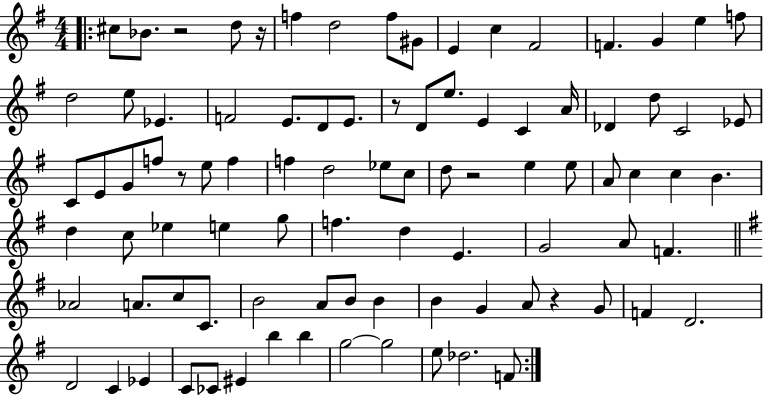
{
  \clef treble
  \numericTimeSignature
  \time 4/4
  \key g \major
  \repeat volta 2 { \bar ".|:" cis''8 bes'8. r2 d''8 r16 | f''4 d''2 f''8 gis'8 | e'4 c''4 fis'2 | f'4. g'4 e''4 f''8 | \break d''2 e''8 ees'4. | f'2 e'8. d'8 e'8. | r8 d'8 e''8. e'4 c'4 a'16 | des'4 d''8 c'2 ees'8 | \break c'8 e'8 g'8 f''8 r8 e''8 f''4 | f''4 d''2 ees''8 c''8 | d''8 r2 e''4 e''8 | a'8 c''4 c''4 b'4. | \break d''4 c''8 ees''4 e''4 g''8 | f''4. d''4 e'4. | g'2 a'8 f'4. | \bar "||" \break \key g \major aes'2 a'8. c''8 c'8. | b'2 a'8 b'8 b'4 | b'4 g'4 a'8 r4 g'8 | f'4 d'2. | \break d'2 c'4 ees'4 | c'8 ces'8 eis'4 b''4 b''4 | g''2~ g''2 | e''8 des''2. f'8 | \break }
}